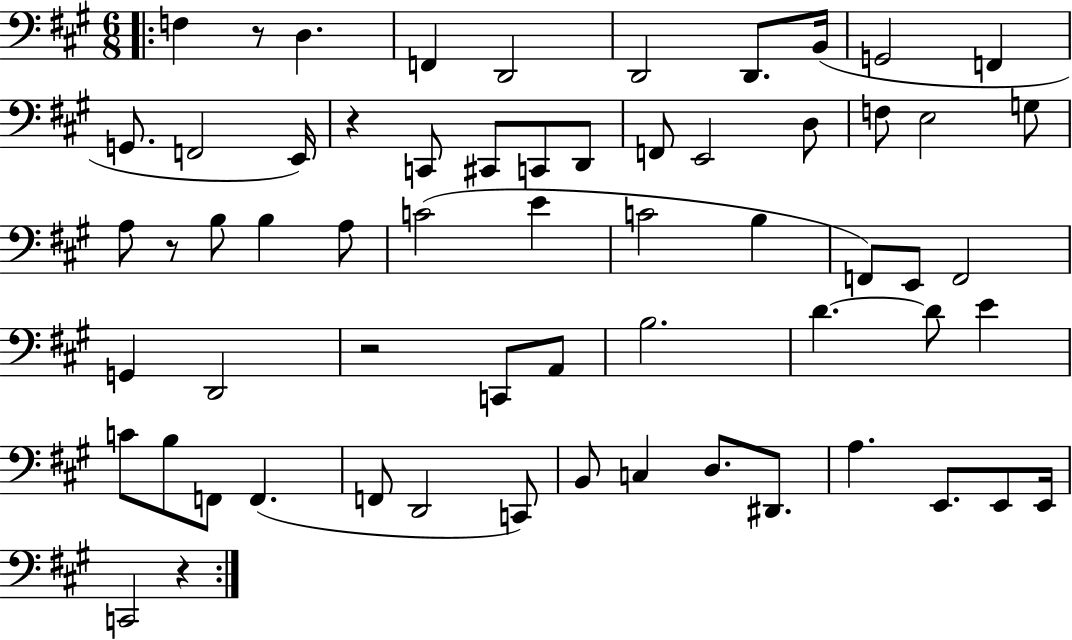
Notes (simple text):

F3/q R/e D3/q. F2/q D2/h D2/h D2/e. B2/s G2/h F2/q G2/e. F2/h E2/s R/q C2/e C#2/e C2/e D2/e F2/e E2/h D3/e F3/e E3/h G3/e A3/e R/e B3/e B3/q A3/e C4/h E4/q C4/h B3/q F2/e E2/e F2/h G2/q D2/h R/h C2/e A2/e B3/h. D4/q. D4/e E4/q C4/e B3/e F2/e F2/q. F2/e D2/h C2/e B2/e C3/q D3/e. D#2/e. A3/q. E2/e. E2/e E2/s C2/h R/q